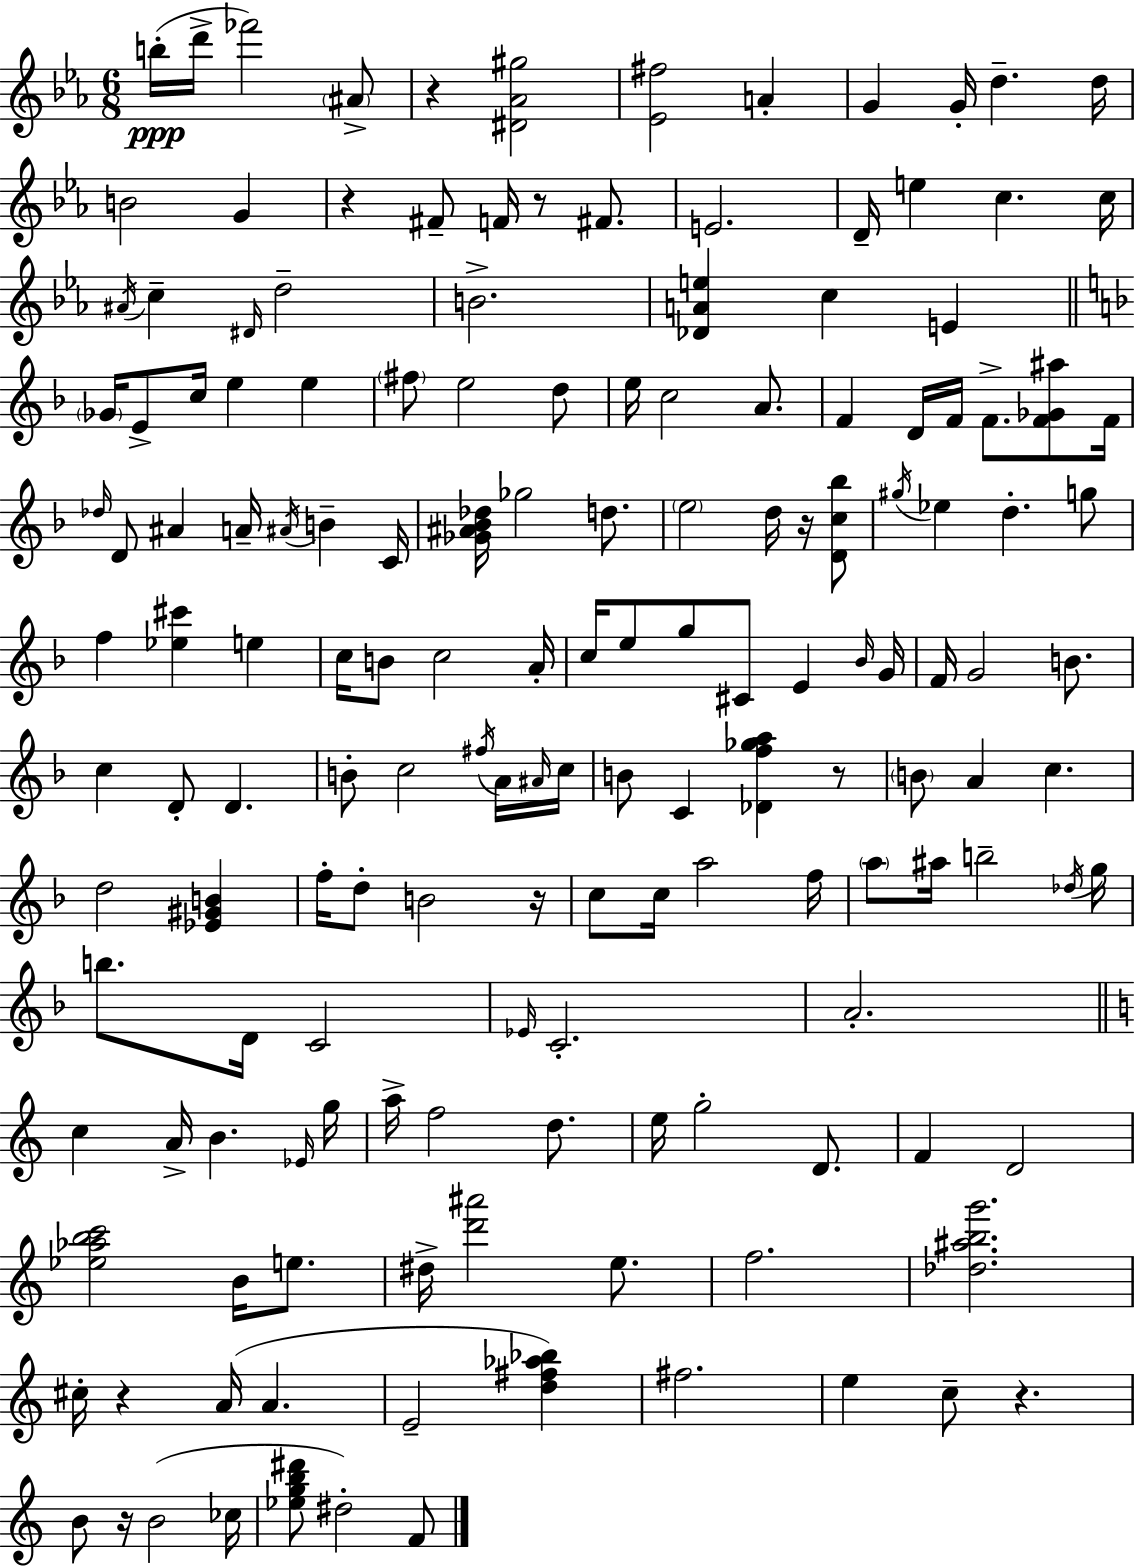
{
  \clef treble
  \numericTimeSignature
  \time 6/8
  \key c \minor
  b''16-.(\ppp d'''16-> fes'''2) \parenthesize ais'8-> | r4 <dis' aes' gis''>2 | <ees' fis''>2 a'4-. | g'4 g'16-. d''4.-- d''16 | \break b'2 g'4 | r4 fis'8-- f'16 r8 fis'8. | e'2. | d'16-- e''4 c''4. c''16 | \break \acciaccatura { ais'16 } c''4-- \grace { dis'16 } d''2-- | b'2.-> | <des' a' e''>4 c''4 e'4 | \bar "||" \break \key f \major \parenthesize ges'16 e'8-> c''16 e''4 e''4 | \parenthesize fis''8 e''2 d''8 | e''16 c''2 a'8. | f'4 d'16 f'16 f'8.-> <f' ges' ais''>8 f'16 | \break \grace { des''16 } d'8 ais'4 a'16-- \acciaccatura { ais'16 } b'4-- c'16 | <ges' ais' bes' des''>16 ges''2 d''8. | \parenthesize e''2 d''16 r16 <d' c'' bes''>8 | \acciaccatura { gis''16 } ees''4 d''4.-. g''8 | \break f''4 <ees'' cis'''>4 e''4 | c''16 b'8 c''2 a'16-. | c''16 e''8 g''8 cis'8 e'4 \grace { bes'16 } g'16 | f'16 g'2 b'8. | \break c''4 d'8-. d'4. | b'8-. c''2 \acciaccatura { fis''16 } a'16 \grace { ais'16 } c''16 | b'8 c'4 <des' f'' ges'' a''>4 r8 | \parenthesize b'8 a'4 c''4. | \break d''2 <ees' gis' b'>4 | f''16-. d''8-. b'2 r16 | c''8 c''16 a''2 f''16 | \parenthesize a''8 ais''16 b''2-- \acciaccatura { des''16 } g''16 | \break b''8. d'16 c'2 | \grace { ees'16 } c'2.-. | a'2.-. | \bar "||" \break \key c \major c''4 a'16-> b'4. \grace { ees'16 } g''16 | a''16-> f''2 d''8. | e''16 g''2-. d'8. | f'4 d'2 | \break <ees'' aes'' b'' c'''>2 b'16 e''8. | dis''16-> <d''' ais'''>2 e''8. | f''2. | <des'' ais'' b'' g'''>2. | \break cis''16-. r4 a'16( a'4. | e'2-- <d'' fis'' aes'' bes''>4) | fis''2. | e''4 c''8-- r4. | \break b'8 r16 b'2( ces''16 | <ees'' g'' b'' dis'''>8 dis''2-.) f'8 | \bar "|."
}